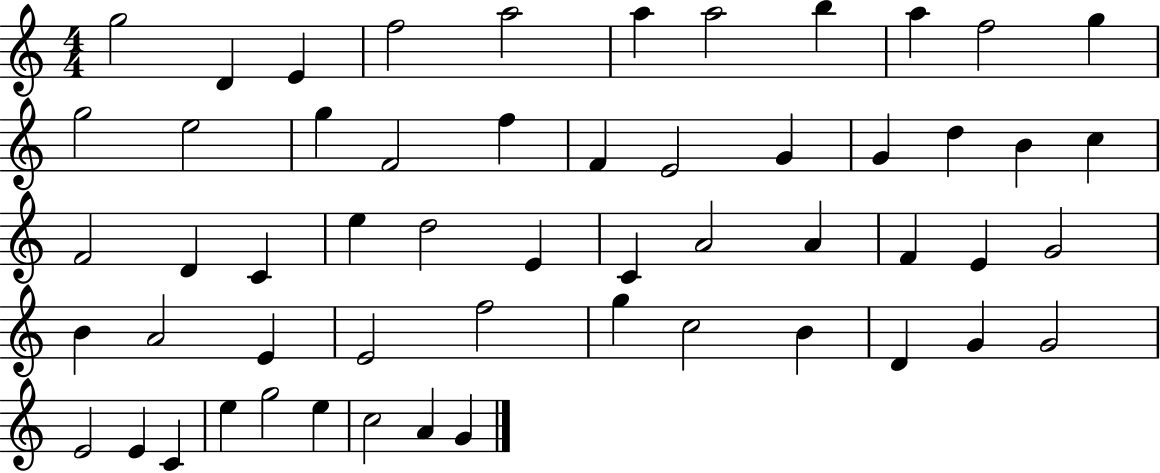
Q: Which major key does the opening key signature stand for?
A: C major